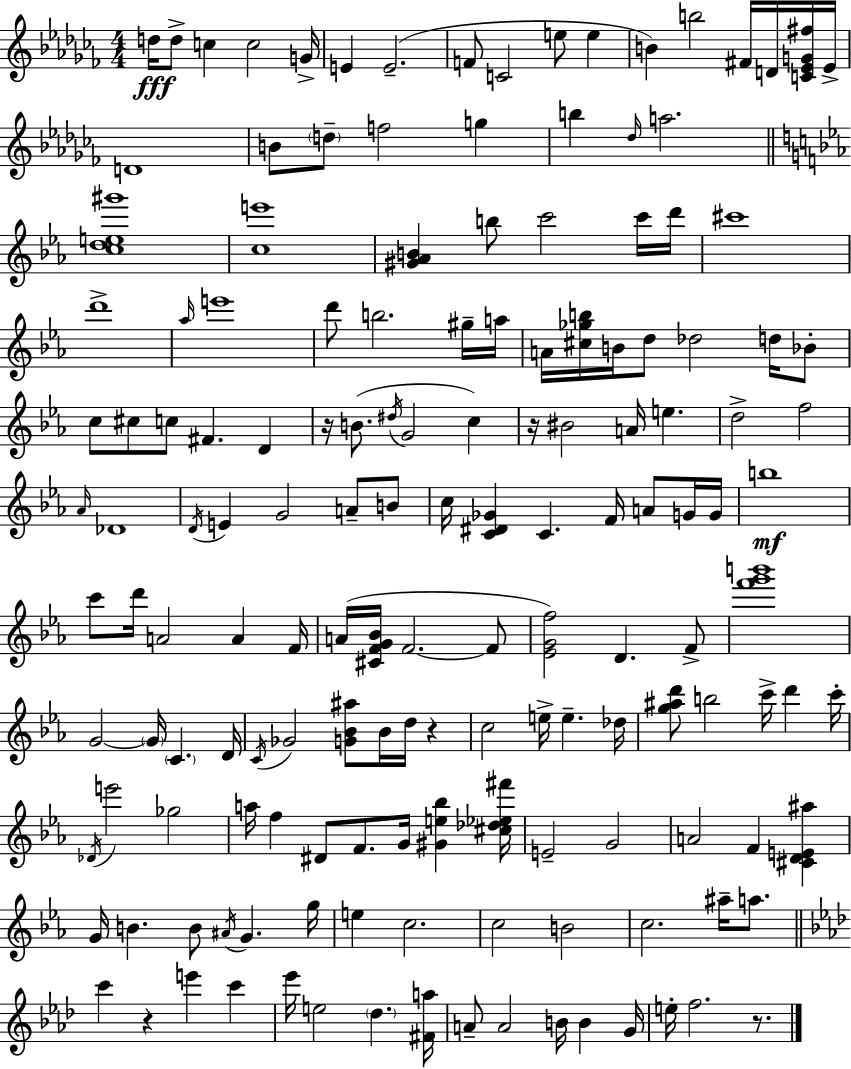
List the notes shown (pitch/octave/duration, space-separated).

D5/s D5/e C5/q C5/h G4/s E4/q E4/h. F4/e C4/h E5/e E5/q B4/q B5/h F#4/s D4/s [C4,Eb4,G4,F#5]/s Eb4/s D4/w B4/e D5/e F5/h G5/q B5/q {Db5/s} A5/h. [C5,D5,E5,G#6]/w [C5,E6]/w [G#4,Ab4,B4]/q B5/e C6/h C6/s D6/s C#6/w D6/w {Ab5/s} E6/w D6/e B5/h. G#5/s A5/s A4/s [C#5,Gb5,B5]/s B4/s D5/e Db5/h D5/s Bb4/e C5/e C#5/e C5/e F#4/q. D4/q R/s B4/e. {D#5/s} G4/h C5/q R/s B#4/h A4/s E5/q. D5/h F5/h {Ab4/s} Db4/w {D4/s} E4/q G4/h A4/e B4/e C5/s [C4,D#4,Gb4]/q C4/q. F4/s A4/e G4/s G4/s B5/w C6/e D6/s A4/h A4/q F4/s A4/s [C#4,F4,G4,Bb4]/s F4/h. F4/e [Eb4,G4,F5]/h D4/q. F4/e [F6,G6,B6]/w G4/h G4/s C4/q. D4/s {C4/s} Gb4/h [G4,Bb4,A#5]/e Bb4/s D5/s R/q C5/h E5/s E5/q. Db5/s [G5,A#5,D6]/e B5/h C6/s D6/q C6/s {Db4/s} E6/h Gb5/h A5/s F5/q D#4/e F4/e. G4/s [G#4,E5,Bb5]/q [C#5,Db5,Eb5,F#6]/s E4/h G4/h A4/h F4/q [C#4,D4,E4,A#5]/q G4/s B4/q. B4/e {A#4/s} G4/q. G5/s E5/q C5/h. C5/h B4/h C5/h. A#5/s A5/e. C6/q R/q E6/q C6/q Eb6/s E5/h Db5/q. [F#4,A5]/s A4/e A4/h B4/s B4/q G4/s E5/s F5/h. R/e.